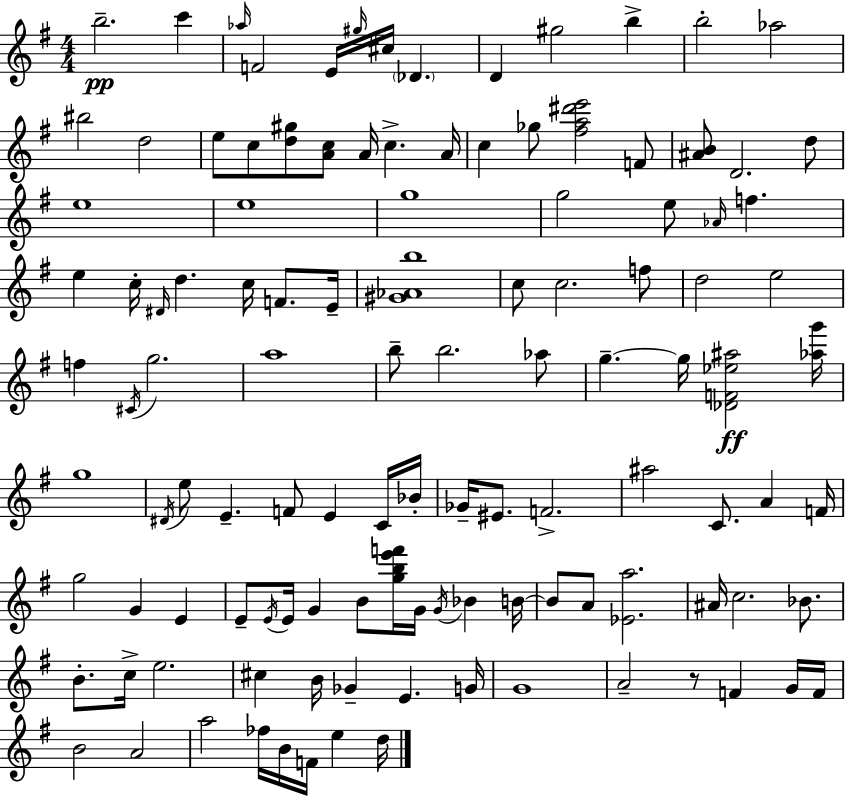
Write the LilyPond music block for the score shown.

{
  \clef treble
  \numericTimeSignature
  \time 4/4
  \key e \minor
  b''2.--\pp c'''4 | \grace { aes''16 } f'2 e'16 \grace { gis''16 } cis''16 \parenthesize des'4. | d'4 gis''2 b''4-> | b''2-. aes''2 | \break bis''2 d''2 | e''8 c''8 <d'' gis''>8 <a' c''>8 a'16 c''4.-> a'16 | c''4 ges''8 <fis'' a'' dis''' e'''>2 f'8 | <ais' b'>8 d'2. d''8 | \break e''1 | e''1 | g''1 | g''2 e''8 \grace { aes'16 } f''4. | \break e''4 c''16-. \grace { dis'16 } d''4. c''16 f'8. e'16-- | <gis' aes' b''>1 | c''8 c''2. f''8 | d''2 e''2 | \break f''4 \acciaccatura { cis'16 } g''2. | a''1 | b''8-- b''2. aes''8 | g''4.--~ g''16 <des' f' ees'' ais''>2\ff <aes'' g'''>16 | \break g''1 | \acciaccatura { dis'16 } e''8 e'4.-- f'8 e'4 c'16 bes'16-. | ges'16-- eis'8. f'2.-> | ais''2 c'8. a'4 f'16 | \break g''2 g'4 e'4 | e'8-- \acciaccatura { e'16 } e'16 g'4 b'8 <g'' b'' e''' f'''>16 g'16 \acciaccatura { g'16 } bes'4 b'16~ | b'8 a'8 <ees' a''>2. | ais'16 c''2. bes'8. | \break b'8.-. c''16-> e''2. | cis''4 b'16 ges'4-- e'4. g'16 | g'1 | a'2-- r8 f'4 g'16 f'16 | \break b'2 a'2 | a''2 fes''16 b'16 f'16 e''4 d''16 | \bar "|."
}